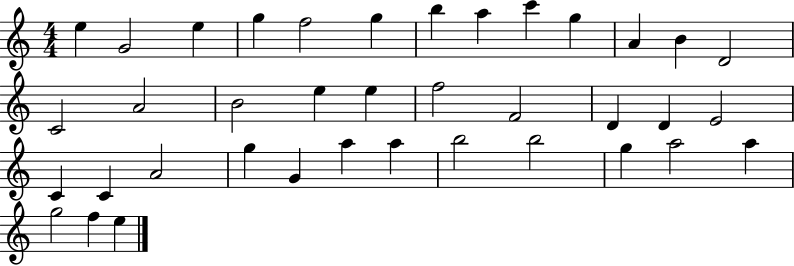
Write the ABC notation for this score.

X:1
T:
M:4/4
L:1/8
K:C
e2 G4 e2 | g2 f4 g2 | b2 a2 c'2 g2 | A2 B2 D4 |
C4 A4 | B4 e2 e2 | f4 F4 | D2 D2 E4 |
C2 C2 A4 | g2 G2 a2 a2 | b4 b4 | g2 a4 a2 |
g4 f2 e2 |]